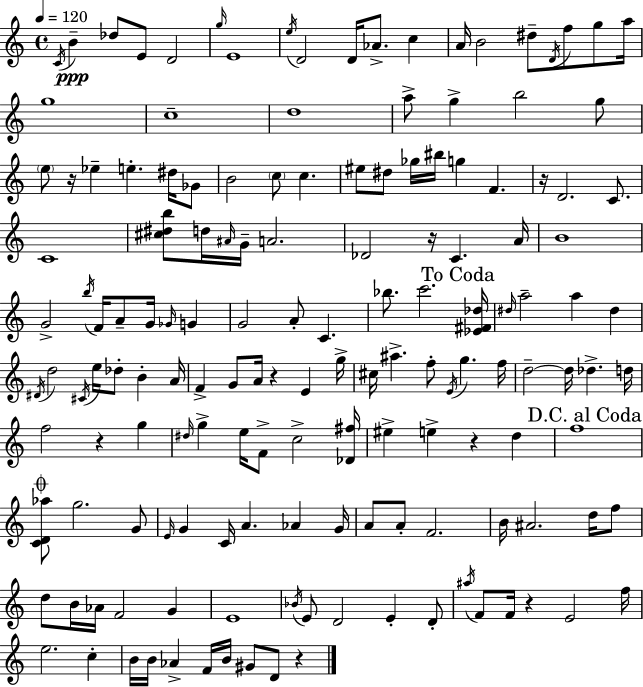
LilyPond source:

{
  \clef treble
  \time 4/4
  \defaultTimeSignature
  \key c \major
  \tempo 4 = 120
  \acciaccatura { c'16 }\ppp b'4-- des''8 e'8 d'2 | \grace { g''16 } e'1 | \acciaccatura { e''16 } d'2 d'16 aes'8.-> c''4 | a'16 b'2 dis''8-- \acciaccatura { d'16 } f''8 g''8 a''16 | \break g''1 | c''1-- | d''1 | a''8-> g''4-> b''2 g''8 | \break \parenthesize e''8 r16 ees''4-- e''4.-. dis''16 ges'8 | b'2 \parenthesize c''8 c''4. | eis''8 dis''8 ges''16 bis''16 g''4 f'4. | r16 d'2. c'8. | \break c'1 | <cis'' dis'' b''>8 d''16 \grace { ais'16 } g'16-- a'2. | des'2 r16 c'4. a'16 | b'1 | \break g'2-> \acciaccatura { b''16 } f'16 a'8-- g'16 \grace { ges'16 } g'4 | g'2 a'8-. c'4. | bes''8. c'''2. <ees' fis' des''>16 | \once \override Score.RehearsalMark.break-visibility = #begin-of-line-invisible \once \override Score.RehearsalMark.self-alignment-X = #RIGHT \mark "To Coda" \grace { dis''16 } a''2-- a''4 dis''4 | \break \acciaccatura { dis'16 } d''2 \acciaccatura { cis'16 } e''16 des''8-. b'4-. a'16 | f'4-> g'8 a'16 r4 e'4 g''16-> | cis''16 ais''4.-> f''8-. \acciaccatura { e'16 } g''4. f''16 | d''2--~ d''16 des''4.-> d''16 | \break f''2 r4 g''4 | \grace { dis''16 } g''4-> e''16 f'8-> c''2-> <des' fis''>16 | eis''4-> e''4-> r4 d''4 | f''1 | \break \once \override Score.RehearsalMark.break-visibility = #begin-of-line-invisible \once \override Score.RehearsalMark.self-alignment-X = #RIGHT \mark "D.C. al Coda" <>^\markup { \musicglyph "scripts.coda" } <c' d' aes''>8 g''2. g'8 | \grace { e'16 } g'4 c'16 a'4. aes'4 g'16 | a'8 a'8-. f'2. | b'16 ais'2. d''16 f''8 | \break d''8 b'16 aes'16 f'2 g'4 | e'1 | \acciaccatura { bes'16 } e'8 d'2 e'4-. d'8-. | \acciaccatura { ais''16 } f'8 f'16 r4 e'2 f''16 | \break e''2. c''4-. | b'16 b'16 aes'4-> f'16 b'16 gis'8 d'8 r4 | \bar "|."
}